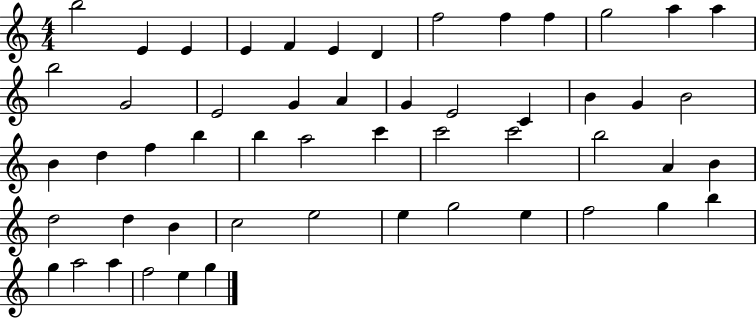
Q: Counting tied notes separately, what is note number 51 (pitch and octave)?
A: F5